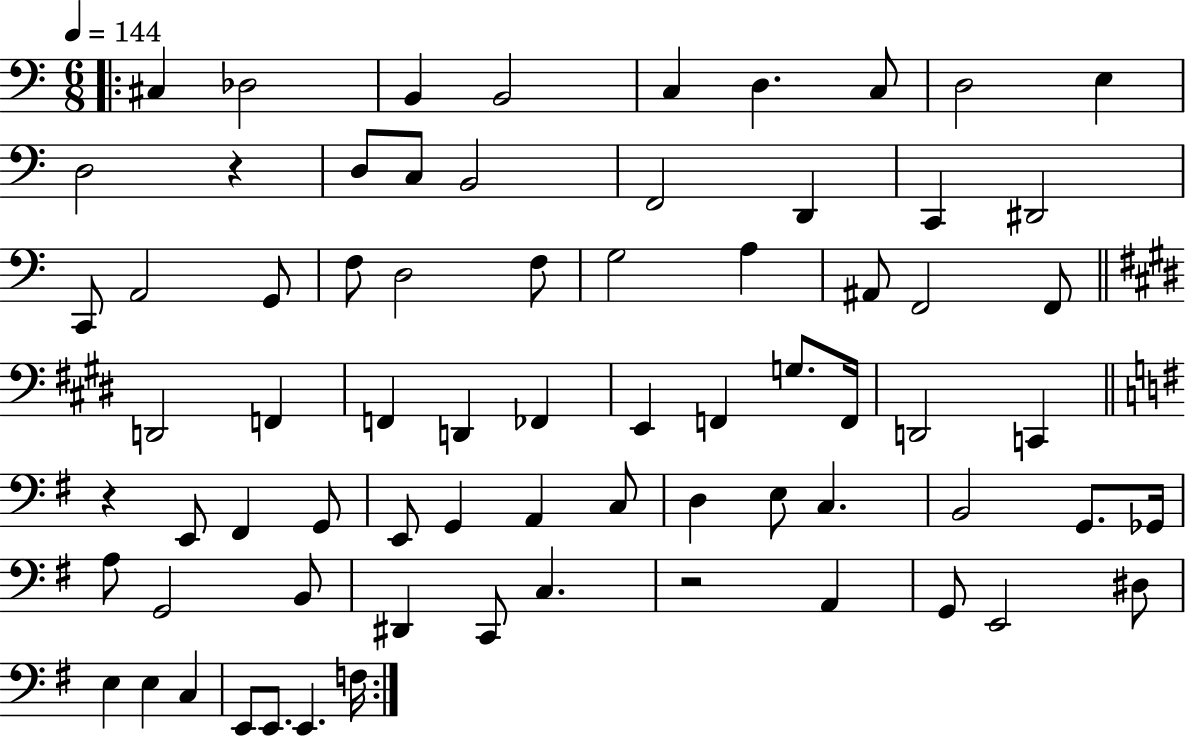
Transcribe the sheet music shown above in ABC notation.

X:1
T:
M:6/8
L:1/8
Q:1/4=144
K:C clef=bass
|: ^C,2 _D,4 | B,,2 B,,4 | C,2 D,3 C, | D,4 E,2 |
D,4 z2 | D, C, B,,4 | F,,4 D,,2 | C,,2 ^D,,4 |
C,, A,,4 G,, | F, D,4 F, | G,4 A,2 | ^A,, F,,4 F,, ||
K:E clef=bass
=D,,4 =F,,2 | =F,,2 =D,,2 _F,,2 | E,,2 =F,,2 =G,3/2 =F,,/2 | =D,,4 =C,,2 ||
K:Em clef=bass
z2 E,, F,,2 G,, | E,, G,,2 A,,2 C, | D,2 E, C,3 | B,,4 G,,3/2 _G,,/2 |
A, G,,4 B,, | ^D,,2 C,, C,3 | z4 A,,2 | G,, E,,4 ^D, |
E,2 E,2 C,2 | E,, E,,3/2 E,,3 =F,/2 :|